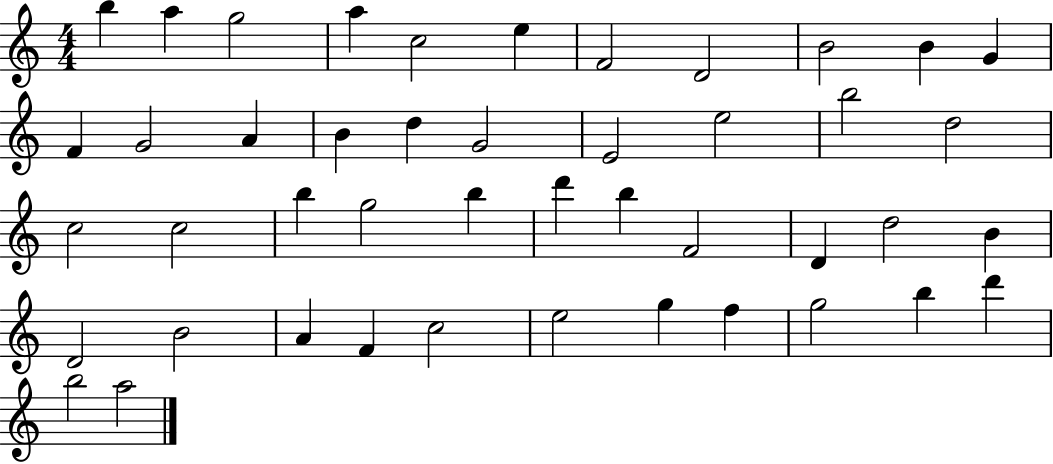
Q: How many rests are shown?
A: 0